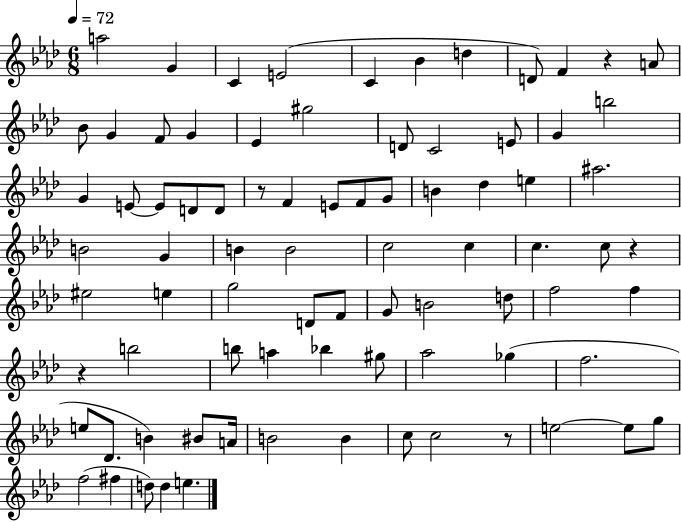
X:1
T:
M:6/8
L:1/8
Q:1/4=72
K:Ab
=a4 G2 | C2 (=E4 | C2 B2 =d2 | =D) F2 z2 =A |
B G2 F G2 | E2 ^g4 | =D C4 =E | G2 =b4 |
G2 =E- =E =D =D | z F2 =E F G | =B2 d2 =e2 | ^a6 |
=B4 G2 | =B2 =B4 | c4 c2 | c3 c z2 |
^e4 =e2 | g4 =D F | G =B4 =d | f4 f2 |
z2 =b4 | =b =a2 _b2 ^g | a4 (_g2 | f6 |
=e D3/2 =B2) ^B =A/2 | =B4 =B2 | c c4 z | =e4- =e g |
(f4 ^f2 | =d) =d2 =e3 |]